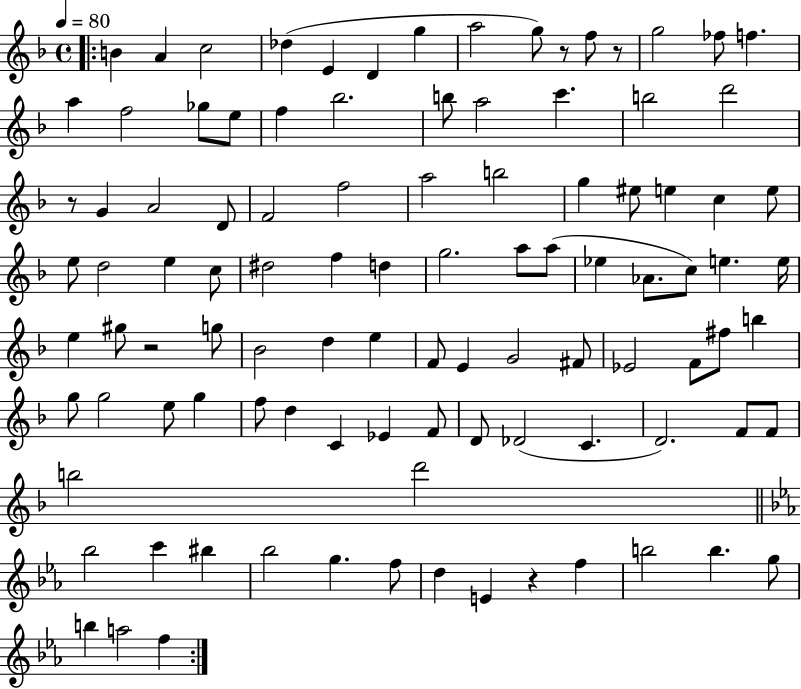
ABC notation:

X:1
T:
M:C
L:1/8
Q:1/4=80
K:F
|: =B2 A2 c4 | (_d2 E2 =D2 g2 | a4 g) z f z | g4 _f =f3 |
a2 f4 _g e | f2 b6 | =b a4 c'3 | =b4 d'4 |
z G2 A4 D | F4 f4 | a4 =b4 | g2 ^e =e2 c2 =e |
e d4 e2 c | ^d4 f2 =d2 | g6 a (a | _e2 _A3/2 c) =e3 =e/2 |
e2 ^g z4 =g | B4 d2 e2 | F E2 G4 ^F | _E4 F ^f =b2 |
g g4 e g2 | f d2 C2 _E2 F | D (_D4 C3 | D6) F F |
=b4 d'4 ||
K:Eb
b4 c'2 ^b2 | b4 g3 f | d2 =E2 z2 f2 | =b4 =b3 g |
=b2 =a4 f2 :|